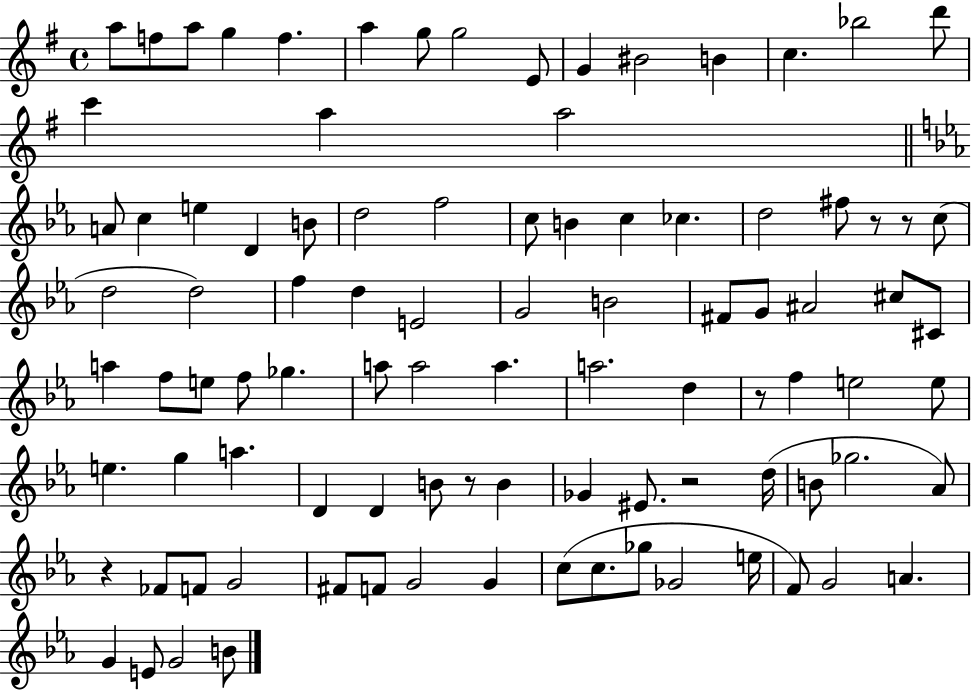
A5/e F5/e A5/e G5/q F5/q. A5/q G5/e G5/h E4/e G4/q B#4/h B4/q C5/q. Bb5/h D6/e C6/q A5/q A5/h A4/e C5/q E5/q D4/q B4/e D5/h F5/h C5/e B4/q C5/q Cb5/q. D5/h F#5/e R/e R/e C5/e D5/h D5/h F5/q D5/q E4/h G4/h B4/h F#4/e G4/e A#4/h C#5/e C#4/e A5/q F5/e E5/e F5/e Gb5/q. A5/e A5/h A5/q. A5/h. D5/q R/e F5/q E5/h E5/e E5/q. G5/q A5/q. D4/q D4/q B4/e R/e B4/q Gb4/q E#4/e. R/h D5/s B4/e Gb5/h. Ab4/e R/q Fb4/e F4/e G4/h F#4/e F4/e G4/h G4/q C5/e C5/e. Gb5/e Gb4/h E5/s F4/e G4/h A4/q. G4/q E4/e G4/h B4/e